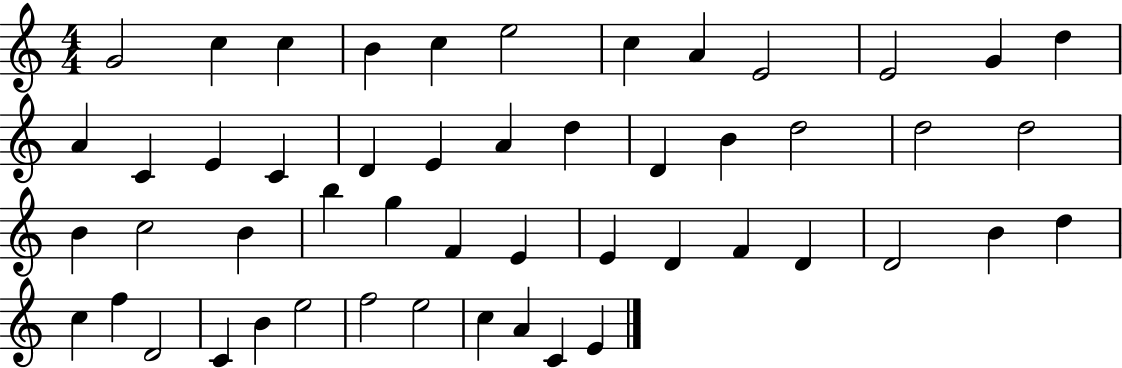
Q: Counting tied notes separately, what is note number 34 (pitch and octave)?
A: D4